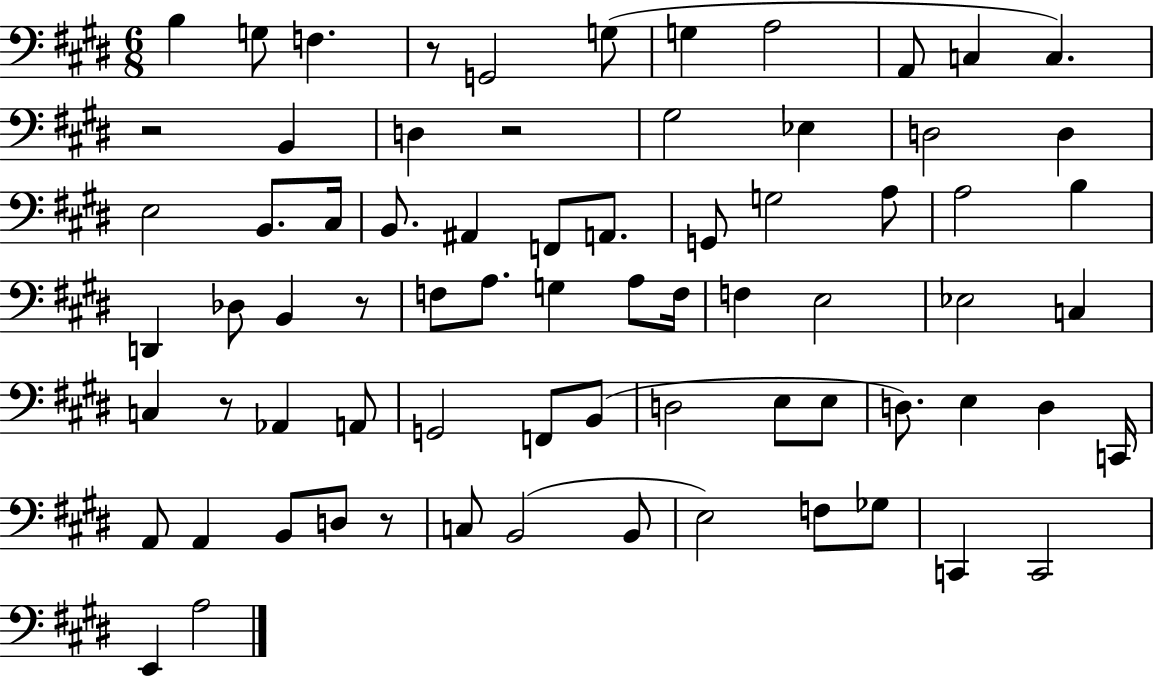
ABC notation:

X:1
T:
M:6/8
L:1/8
K:E clef=bass
B,2 =G, =F,3 | z =G,,4 (=G, | =G,2 A,4 | A,, =C,2 =C,3) |
z4 B,,2 | =D,2 z4 | G,4 _E,2 | =D,4 =D,2 |
E,4 B,,3/2 C,/2 | B,,3/2 ^A,,2 =F,, =A,,3/2 | =G,, =G,4 A, | A,4 B,2 |
=D,,2 _D, B,,2 z | =F, A,3/2 =G,2 A, =F,/2 | =F,2 E,4 | _E,4 =C,2 |
=C,2 z _A,,2 =A,, | =G,,4 =F,, (B,, | =D,4 E, E, | =D,3/2) E,2 =D,2 =C,,/2 |
A,, A,,2 B,, =D, z | =C, (B,,4 B,, | E,4) =F, _G, | =C,,2 =C,,4 |
E,,2 A,4 |]